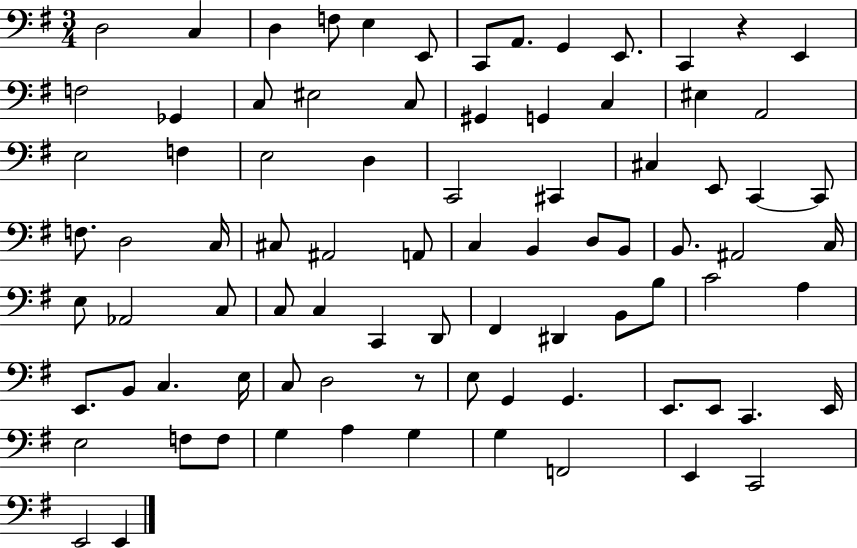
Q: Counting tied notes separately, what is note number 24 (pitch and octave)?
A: F3